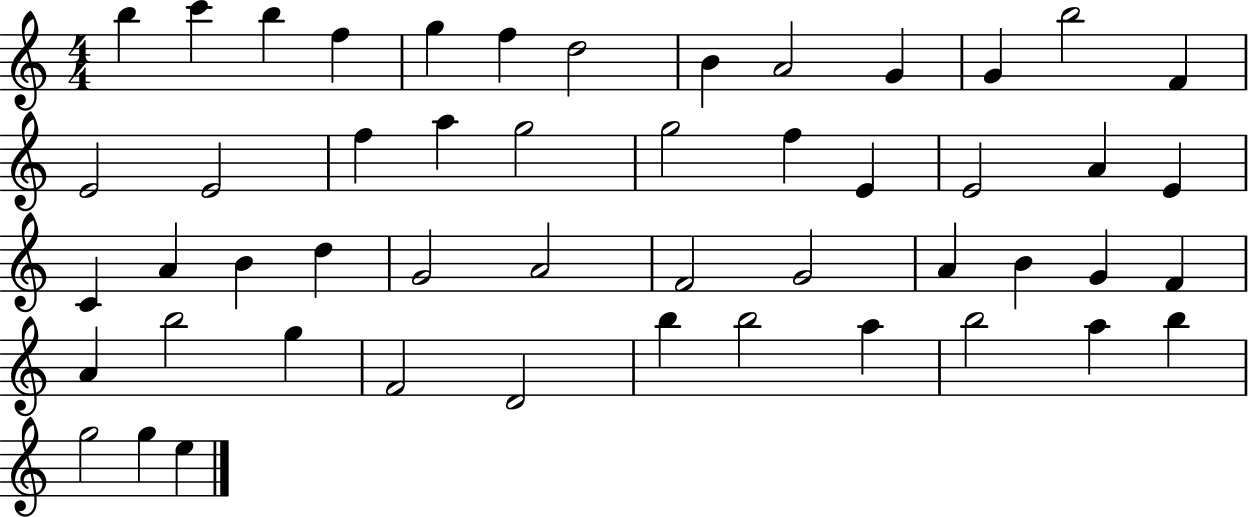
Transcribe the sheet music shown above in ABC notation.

X:1
T:
M:4/4
L:1/8
K:C
b2 c'2 b2 f2 | g2 f2 d4 | B2 A4 G2 | G2 b4 F2 |
E4 E4 | f2 a2 g4 | g4 f2 E2 | E4 A2 E2 |
C2 A2 B2 d2 | G4 A4 | F4 G4 | A2 B2 G2 F2 |
A2 b4 g2 | F4 D4 | b2 b4 a2 | b4 a2 b2 |
g4 g2 e2 |]